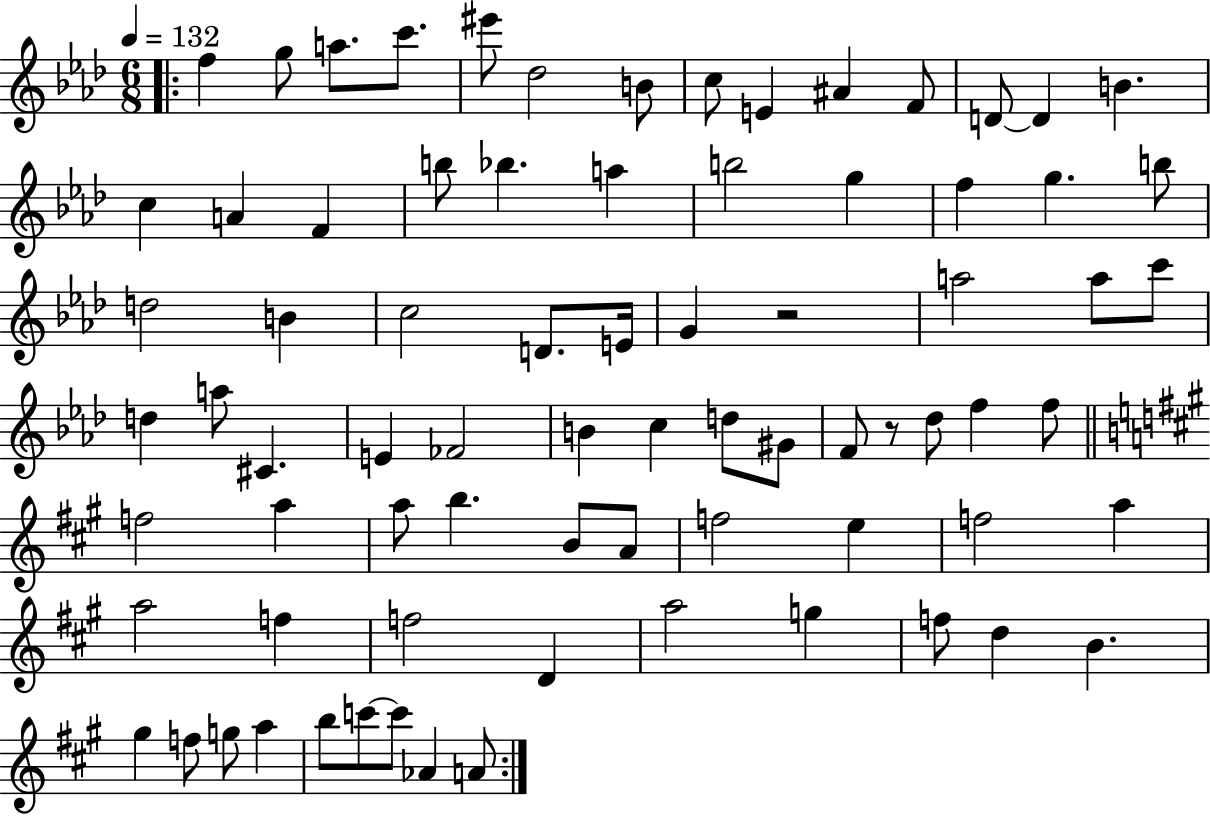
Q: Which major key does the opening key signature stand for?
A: Ab major